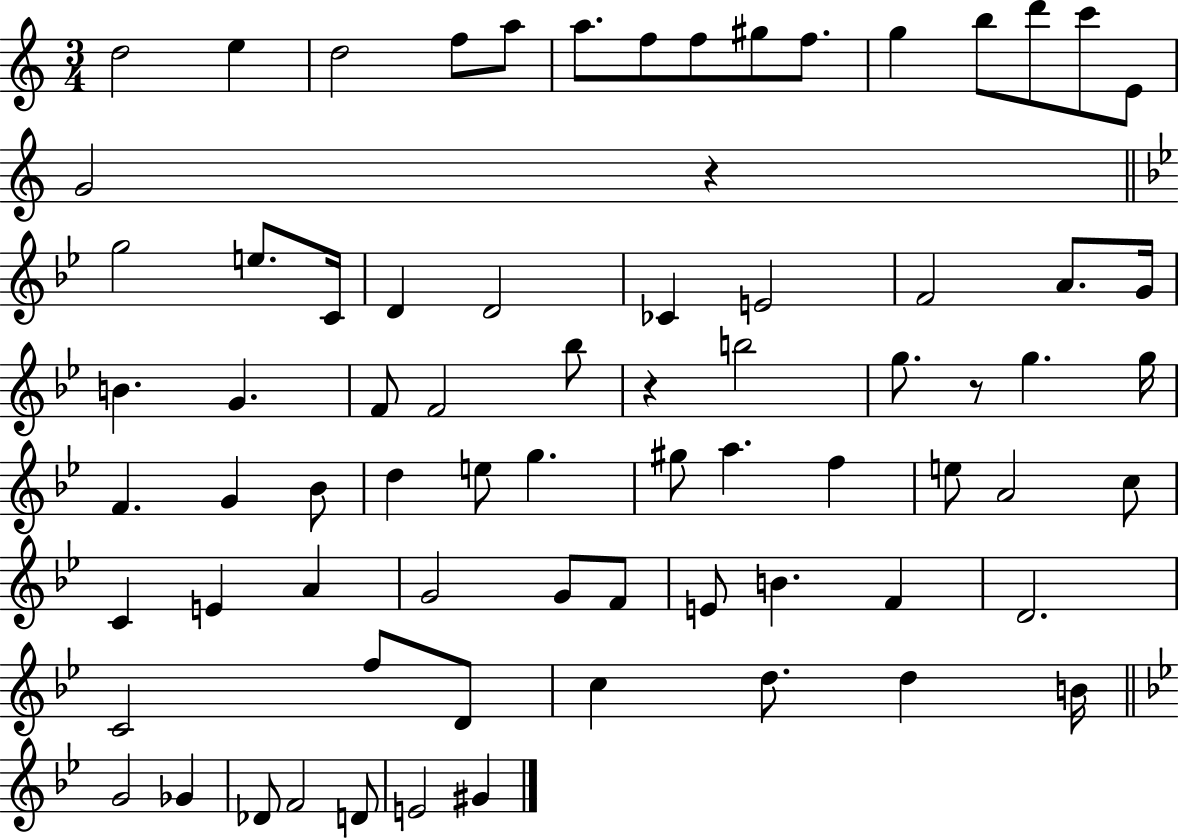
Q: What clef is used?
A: treble